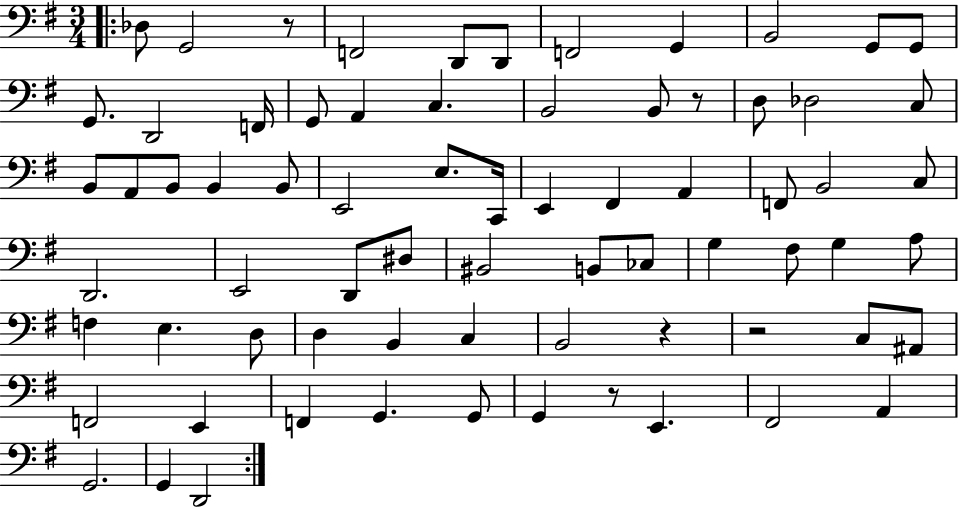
{
  \clef bass
  \numericTimeSignature
  \time 3/4
  \key g \major
  \repeat volta 2 { \bar ".|:" des8 g,2 r8 | f,2 d,8 d,8 | f,2 g,4 | b,2 g,8 g,8 | \break g,8. d,2 f,16 | g,8 a,4 c4. | b,2 b,8 r8 | d8 des2 c8 | \break b,8 a,8 b,8 b,4 b,8 | e,2 e8. c,16 | e,4 fis,4 a,4 | f,8 b,2 c8 | \break d,2. | e,2 d,8 dis8 | bis,2 b,8 ces8 | g4 fis8 g4 a8 | \break f4 e4. d8 | d4 b,4 c4 | b,2 r4 | r2 c8 ais,8 | \break f,2 e,4 | f,4 g,4. g,8 | g,4 r8 e,4. | fis,2 a,4 | \break g,2. | g,4 d,2 | }
}